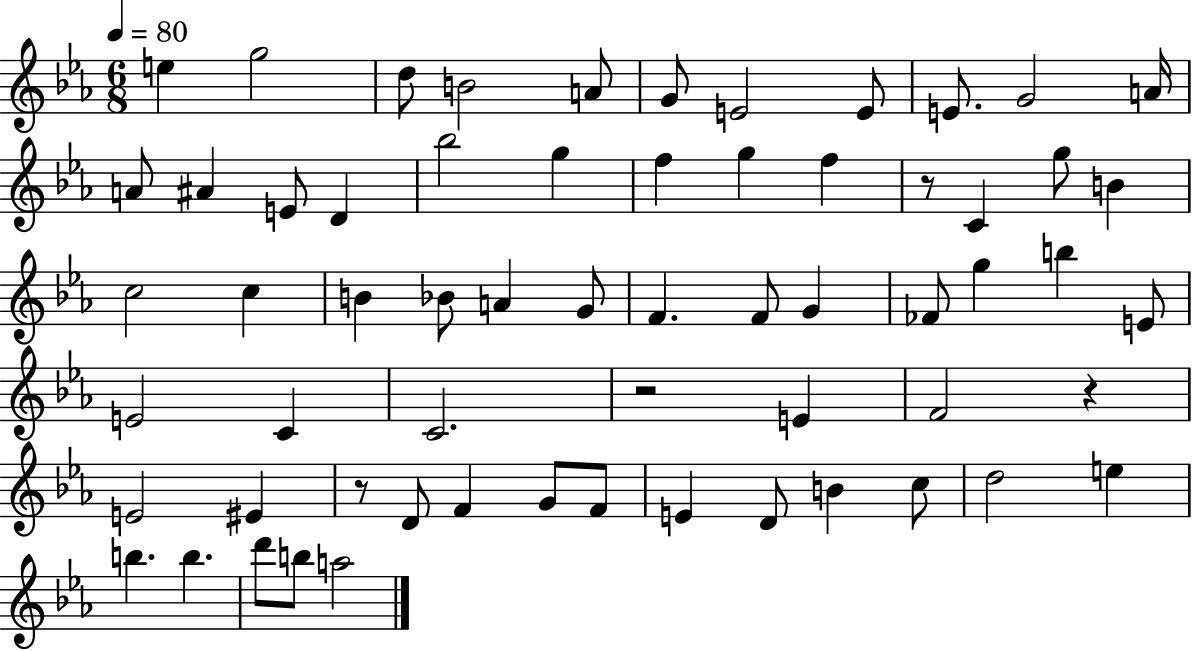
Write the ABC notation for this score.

X:1
T:
M:6/8
L:1/8
Q:1/4=80
K:Eb
=e2 g4 | d =B4 =A | G =E4 =E | =E3/2 G4 =A/2 |
=A ^A2 =E D2 | b4 g2 | f2 g2 f2 | z C2 g =B2 |
c4 c2 | =B2 _B =A2 G | F3 F G2 | _F g2 =b2 =E |
=E4 C2 | C6 | z4 =E2 | F4 z2 |
=E4 ^E2 | z D F2 G F | =E2 D =B2 c | d4 =e2 |
=b3 =b3 | d' =b =a4 |]